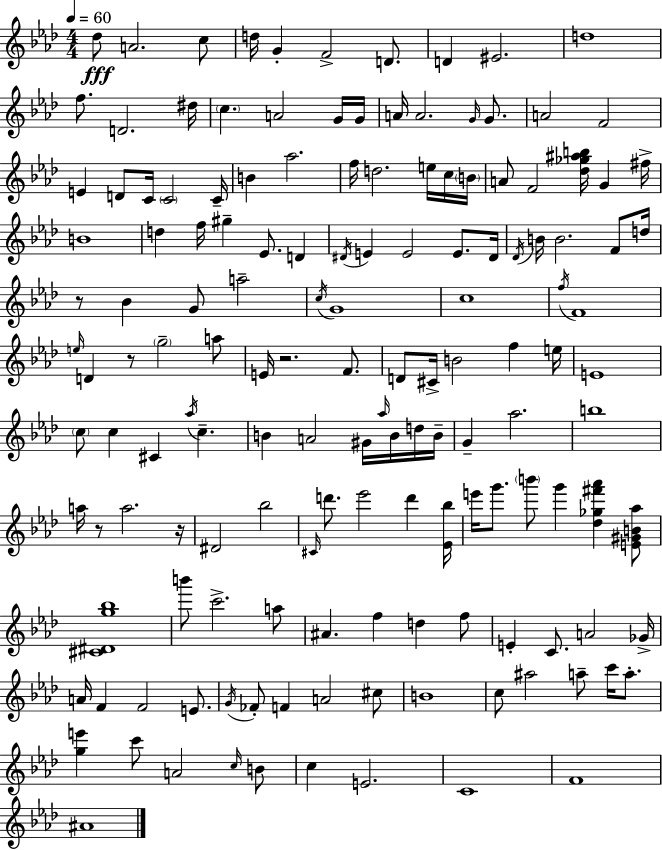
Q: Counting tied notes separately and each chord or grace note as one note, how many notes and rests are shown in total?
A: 148